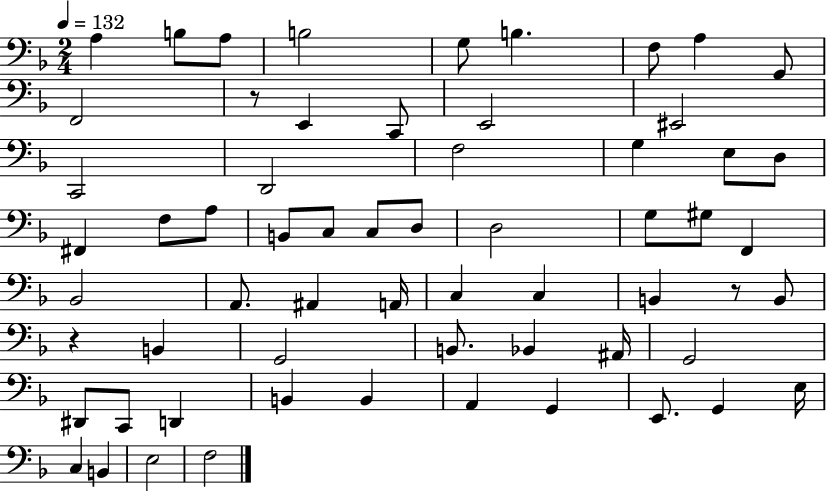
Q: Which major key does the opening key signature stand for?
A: F major